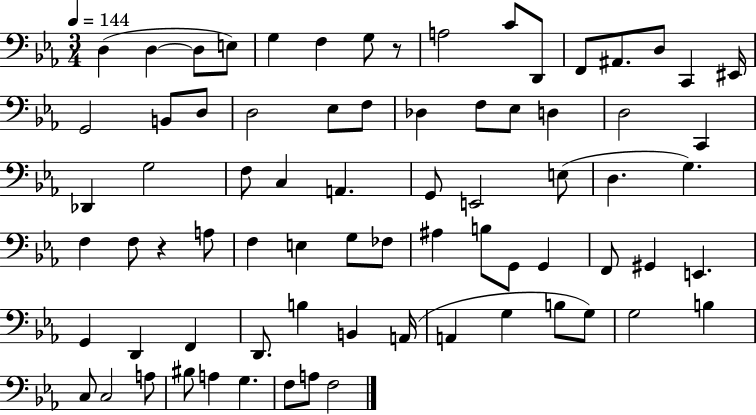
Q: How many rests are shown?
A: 2